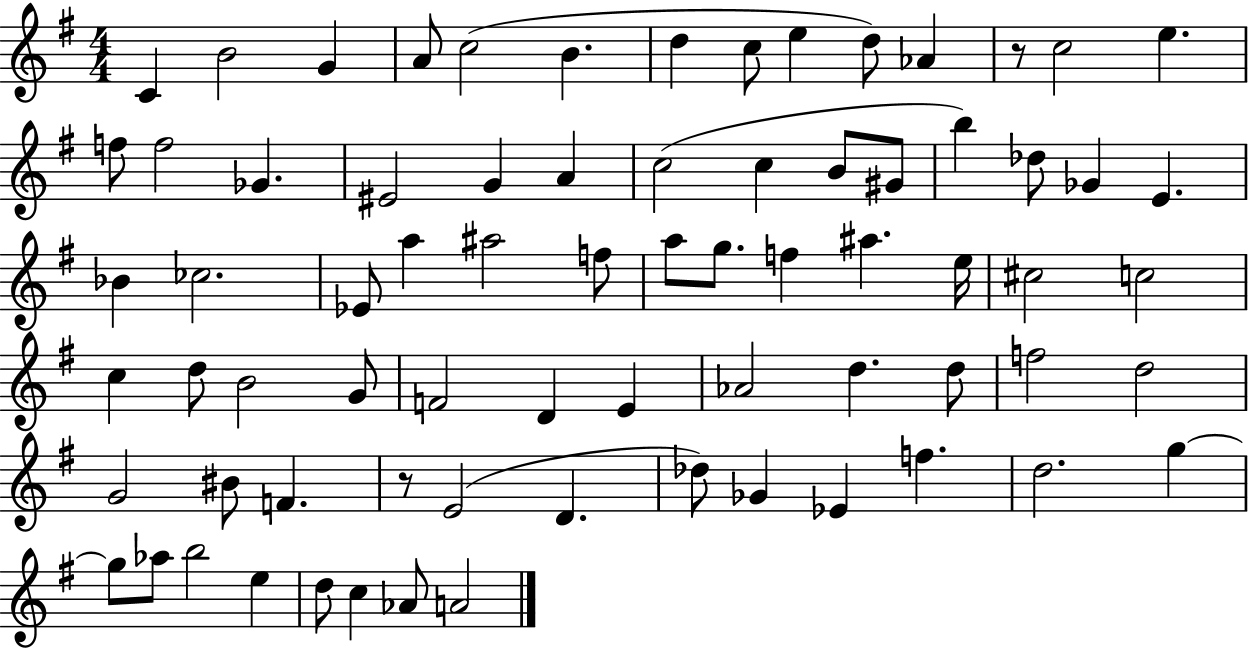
X:1
T:
M:4/4
L:1/8
K:G
C2 B4 G2 | A (c4 B3 | d2 c e2 d) _A2 | z c4 e3 |
=f =f4 _G3 | ^E4 G2 A2 | (c4 c2 B ^G | b2) _d _G2 E3 |
_B2 _c6 | _E a2 ^a4 =f | a g3/2 =f2 ^a3 e/2 | ^c4 =c4 |
c2 d B4 G | =F4 D2 E2 | _A4 d3 d | =f4 d4 |
G4 ^B =F3 | z (E4 D3 | _d) _G2 _E2 =f3 | d6 g2- |
g _a b4 e2 | d c2 _A =A4 |]